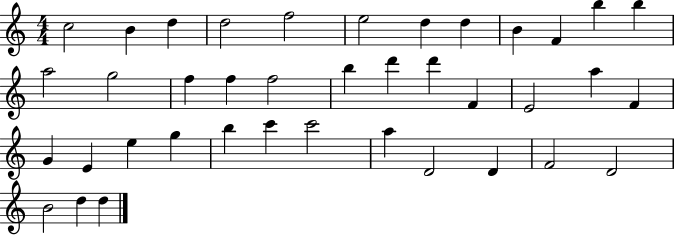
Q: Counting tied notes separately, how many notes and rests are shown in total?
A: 39